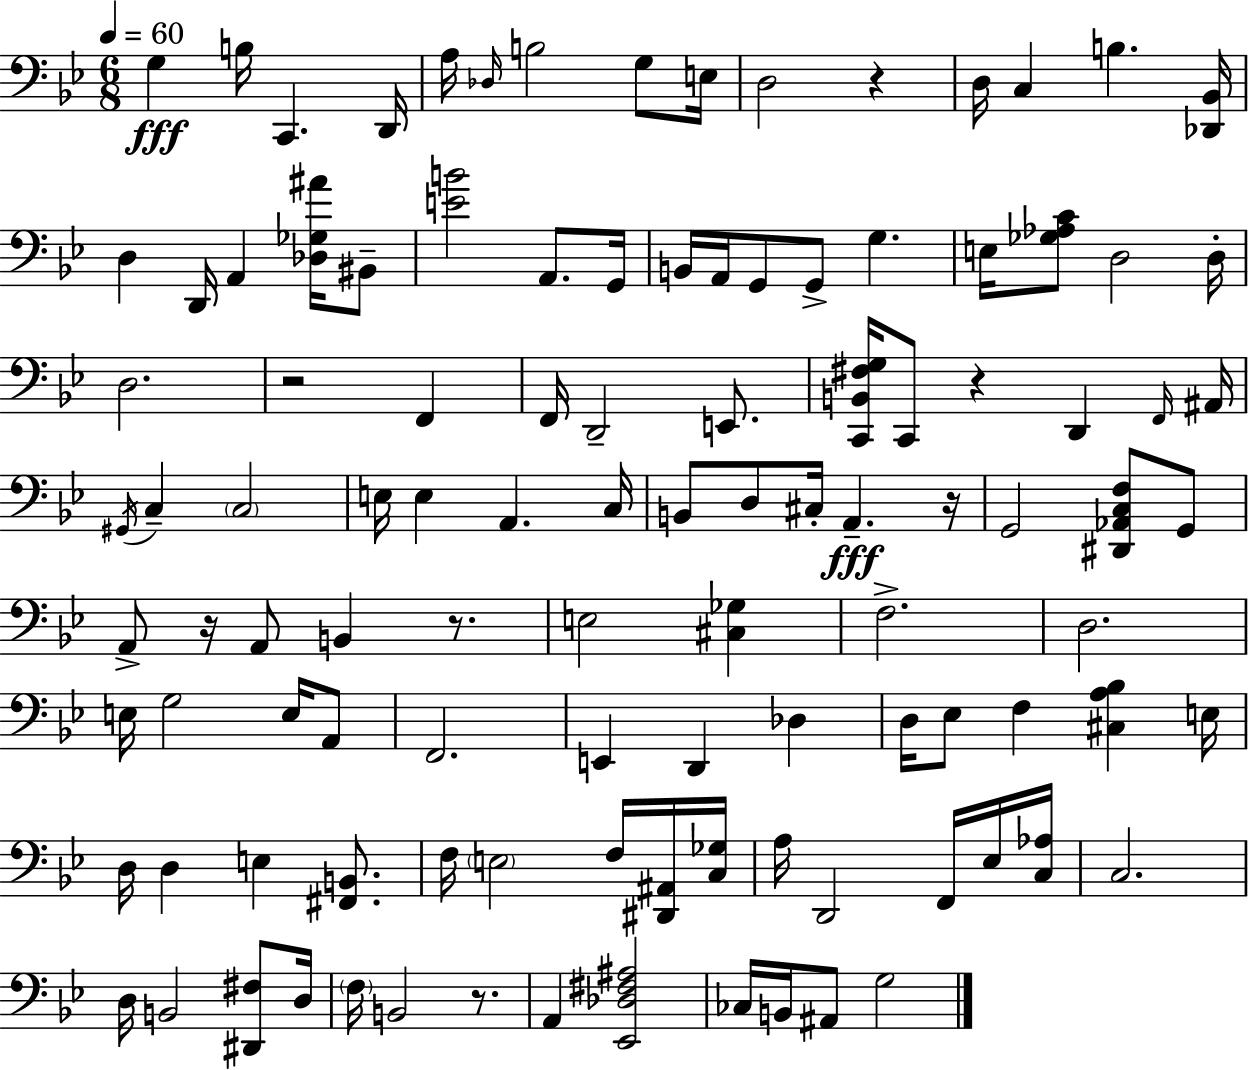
X:1
T:
M:6/8
L:1/8
Q:1/4=60
K:Gm clef=bass
!fff!G,2 =B,/2 C,,3 D,,/2 | A,/2 {_D,/2} =B,4 G, =E,/2 | D,4 z2 | D,/2 C,2 =B,3 [_D,,_B,,]/2 |
D,2 D,,/2 A,,2 [_D,_G,^A]/2 !tenuto!^B,, | [=E=B]4 A,,3/2 G,,/2 | =B,,/2 A,,/2 G,, !accent!G,, G,3 | =E,/2 [_G,_A,C] D,4 .D,/2 |
D,6 | z4 F,,2 | F,,/2 !tenuto!D,,4 =E,,3/2 | [C,,=B,,^F,G,]/2 C,, z2 D,,2 {=F,,/2} ^A,,/2 |
{/^G,,/2} !tenuto!C,2 C,4 | =E,/2 =E,2 A,,3 C,/2 | =B,, D, .^C,/2 !fff!!tenuto!A,,3 z/2 | G,,4 [^D,,_A,,C,F,] G,, |
!accent!A,, z/2 A,, =B,,2 z3/2 | =E,4 [^C,_G,]2 | !accent!F,6 | D,6 |
=E,/2 G,4 =E,/2 A,, | F,,6 | =E,,2 D,,2 _D,2 | D,/2 E, F,2 [^C,A,B,]2 =E,/2 |
D,/2 D,2 =E,2 [^F,,=B,,]3/2 | F,/2 =E,4 F,/2 [^D,,^A,,]/2 [C,_G,]/2 | A,/2 D,,4 F,,/2 E,/2 [C,_A,]/2 | C,6 |
D,/2 =B,,4 [^D,,^F,] =D,/2 | F,/2 =B,,4 z3/2 | A,,2 [E,,_D,^F,^A,]4 | _C,/2 =B,,/2 ^A,, G,4 |]